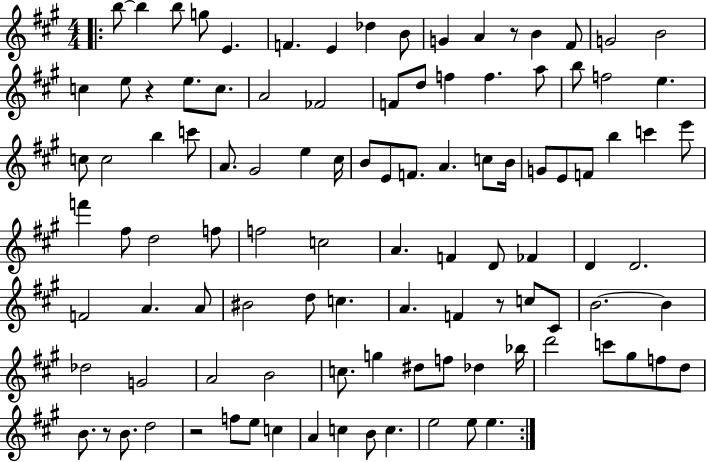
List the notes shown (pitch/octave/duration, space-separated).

B5/e B5/q B5/e G5/e E4/q. F4/q. E4/q Db5/q B4/e G4/q A4/q R/e B4/q F#4/e G4/h B4/h C5/q E5/e R/q E5/e. C5/e. A4/h Fb4/h F4/e D5/e F5/q F5/q. A5/e B5/e F5/h E5/q. C5/e C5/h B5/q C6/e A4/e. G#4/h E5/q C#5/s B4/e E4/e F4/e. A4/q. C5/e B4/s G4/e E4/e F4/e B5/q C6/q E6/e F6/q F#5/e D5/h F5/e F5/h C5/h A4/q. F4/q D4/e Fb4/q D4/q D4/h. F4/h A4/q. A4/e B#4/h D5/e C5/q. A4/q. F4/q R/e C5/e C#4/e B4/h. B4/q Db5/h G4/h A4/h B4/h C5/e. G5/q D#5/e F5/e Db5/q Bb5/s D6/h C6/e G#5/e F5/e D5/e B4/e. R/e B4/e. D5/h R/h F5/e E5/e C5/q A4/q C5/q B4/e C5/q. E5/h E5/e E5/q.